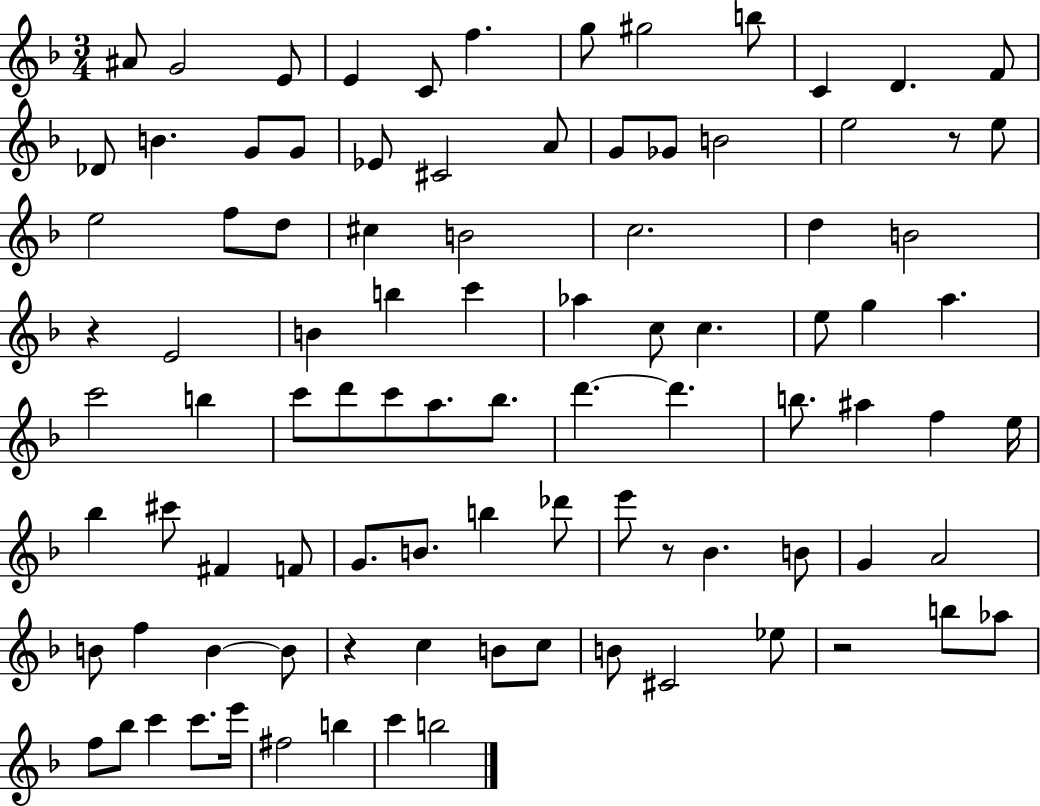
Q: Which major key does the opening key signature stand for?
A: F major